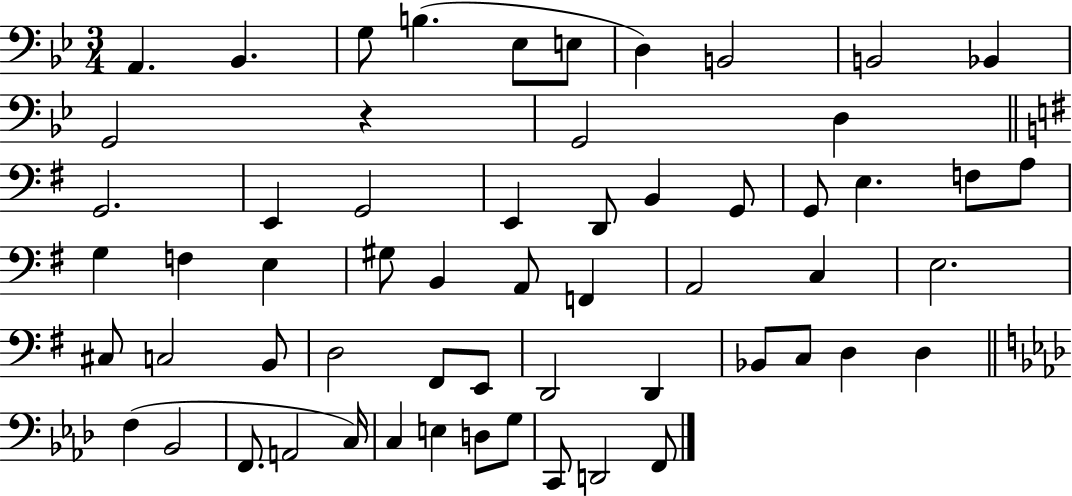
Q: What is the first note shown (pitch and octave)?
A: A2